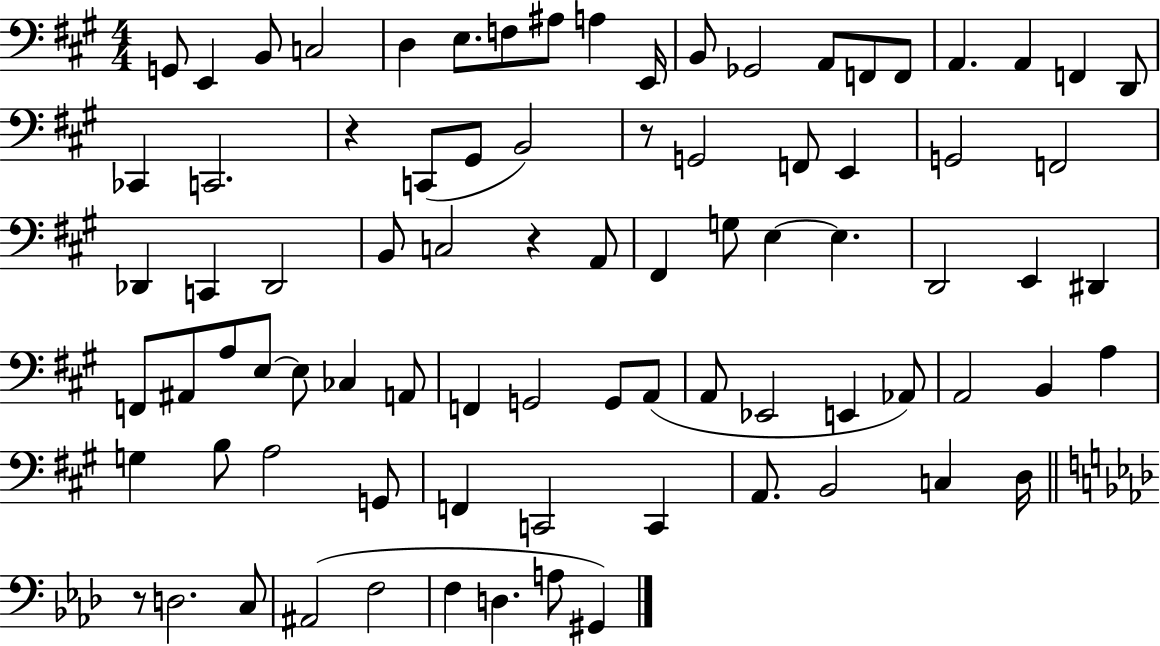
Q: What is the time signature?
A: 4/4